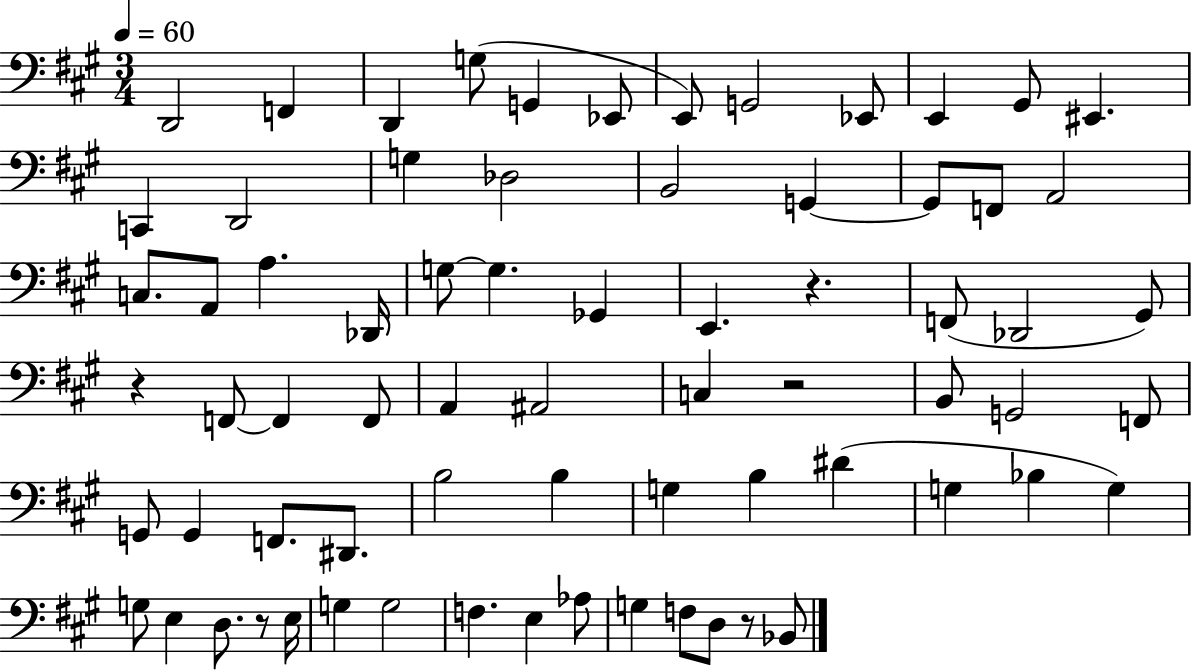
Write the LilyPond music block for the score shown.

{
  \clef bass
  \numericTimeSignature
  \time 3/4
  \key a \major
  \tempo 4 = 60
  d,2 f,4 | d,4 g8( g,4 ees,8 | e,8) g,2 ees,8 | e,4 gis,8 eis,4. | \break c,4 d,2 | g4 des2 | b,2 g,4~ | g,8 f,8 a,2 | \break c8. a,8 a4. des,16 | g8~ g4. ges,4 | e,4. r4. | f,8( des,2 gis,8) | \break r4 f,8~ f,4 f,8 | a,4 ais,2 | c4 r2 | b,8 g,2 f,8 | \break g,8 g,4 f,8. dis,8. | b2 b4 | g4 b4 dis'4( | g4 bes4 g4) | \break g8 e4 d8. r8 e16 | g4 g2 | f4. e4 aes8 | g4 f8 d8 r8 bes,8 | \break \bar "|."
}